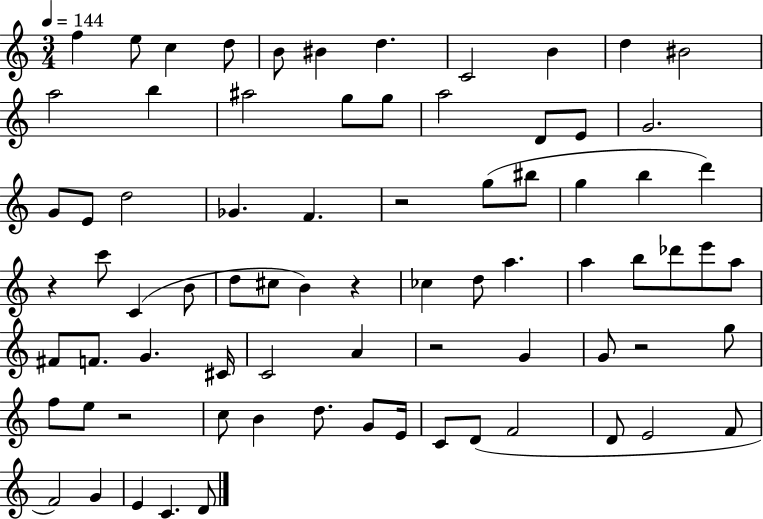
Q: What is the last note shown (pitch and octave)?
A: D4